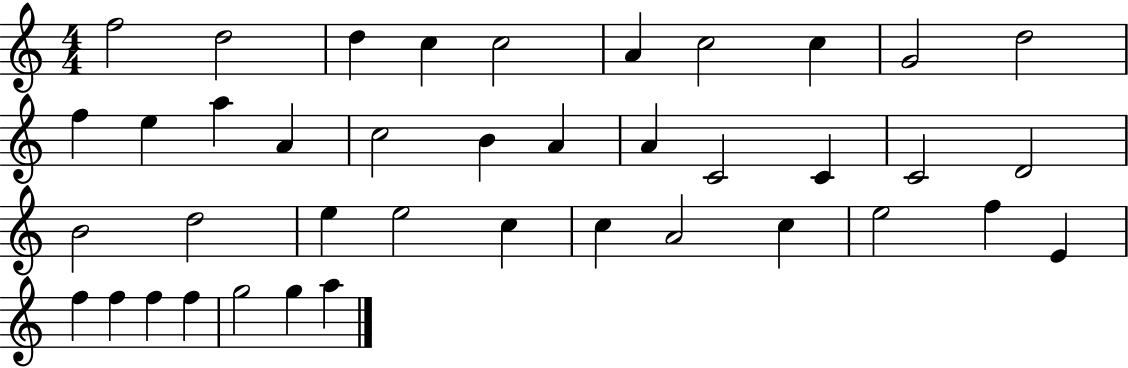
{
  \clef treble
  \numericTimeSignature
  \time 4/4
  \key c \major
  f''2 d''2 | d''4 c''4 c''2 | a'4 c''2 c''4 | g'2 d''2 | \break f''4 e''4 a''4 a'4 | c''2 b'4 a'4 | a'4 c'2 c'4 | c'2 d'2 | \break b'2 d''2 | e''4 e''2 c''4 | c''4 a'2 c''4 | e''2 f''4 e'4 | \break f''4 f''4 f''4 f''4 | g''2 g''4 a''4 | \bar "|."
}